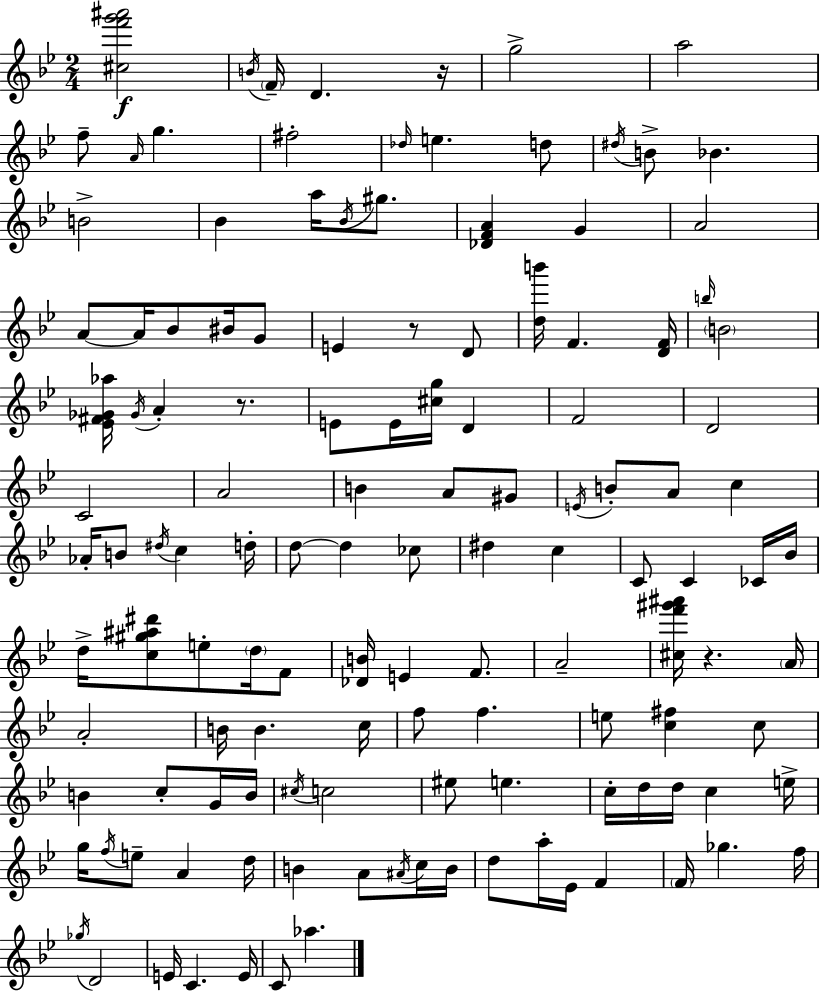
X:1
T:
M:2/4
L:1/8
K:Gm
!f![^cf'g'^a']4 | {/=B/2} !tenuto!F/2 D3 z/2 | !accent!g4 | a4 |
!tenuto!f {A/2} g3 | .^f4 | {_d/2} =e3 =d | {/^d/2} !accent!=B _B3 |
!accent!=B4 | B2 a/2 {/B/2} ^g3/2 | [_DFA]2 G2 | A4 |
A- A/2 B ^B/2 G | =E2 z D | [d=b']/2 F3 [DF]/2 | {=b/2} =B4 |
[E^F_G_a]/2 {/_G/2} .=A2 z3/2 | =E =E/2 [^cg]/2 D2 | F4 | D4 |
C4 | A4 | =B2 A ^G | {/=E/2} .=B A c2 |
._A/2 =B {/^d/2} c2 .=d/2 | d- d2 _c | ^d2 c2 | C C2 _C/2 B/2 |
!accent!d/2 [c^g^a^d'] .=e =d/2 F | [_D=B]/2 =E2 F3/2 | !tenuto!A4 | [^cf'^g'^a']/2 z3 =A/2 |
.A4 | =B/2 =B3 c/2 | f f3 | =e [c^f]2 c |
=B2 .c G/2 =B/2 | {/^c/2} =c4 | ^e =e3 | .c/2 d/2 d/2 c2 !accent!=e/2 |
g/2 {/f/2} !tenuto!=e A2 d/2 | =B2 A {/^A/2} c/2 =B/2 | d .a/2 E/2 F2 | F/2 _g3 f/2 |
{/_g/2} D4 | =E/2 C3 =E/2 | C _a3 |]